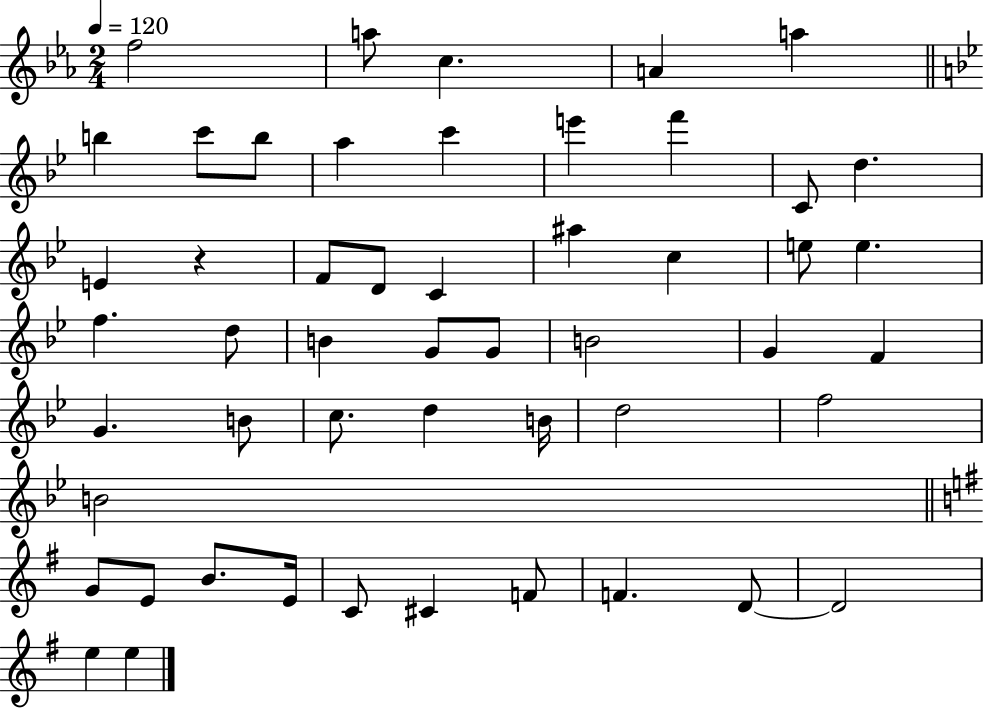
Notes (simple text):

F5/h A5/e C5/q. A4/q A5/q B5/q C6/e B5/e A5/q C6/q E6/q F6/q C4/e D5/q. E4/q R/q F4/e D4/e C4/q A#5/q C5/q E5/e E5/q. F5/q. D5/e B4/q G4/e G4/e B4/h G4/q F4/q G4/q. B4/e C5/e. D5/q B4/s D5/h F5/h B4/h G4/e E4/e B4/e. E4/s C4/e C#4/q F4/e F4/q. D4/e D4/h E5/q E5/q